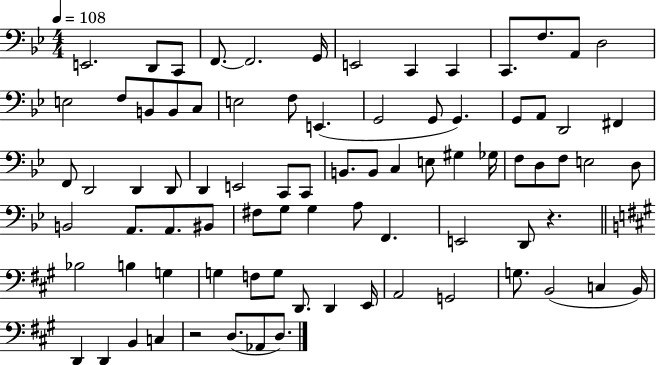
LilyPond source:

{
  \clef bass
  \numericTimeSignature
  \time 4/4
  \key bes \major
  \tempo 4 = 108
  e,2. d,8 c,8 | f,8.~ f,2. g,16 | e,2 c,4 c,4 | c,8. f8. a,8 d2 | \break e2 f8 b,8 b,8 c8 | e2 f8 e,4.( | g,2 g,8 g,4.) | g,8 a,8 d,2 fis,4 | \break f,8 d,2 d,4 d,8 | d,4 e,2 c,8 c,8 | b,8. b,8 c4 e8 gis4 ges16 | f8 d8 f8 e2 d8 | \break b,2 a,8. a,8. bis,8 | fis8 g8 g4 a8 f,4. | e,2 d,8 r4. | \bar "||" \break \key a \major bes2 b4 g4 | g4 f8 g8 d,8. d,4 e,16 | a,2 g,2 | g8. b,2( c4 b,16) | \break d,4 d,4 b,4 c4 | r2 d8.( aes,8 d8.) | \bar "|."
}